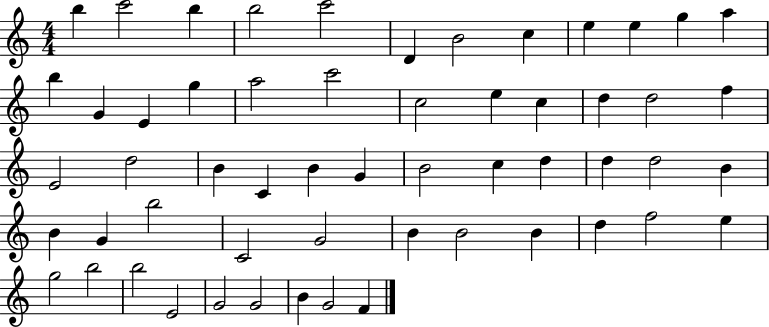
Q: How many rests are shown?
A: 0